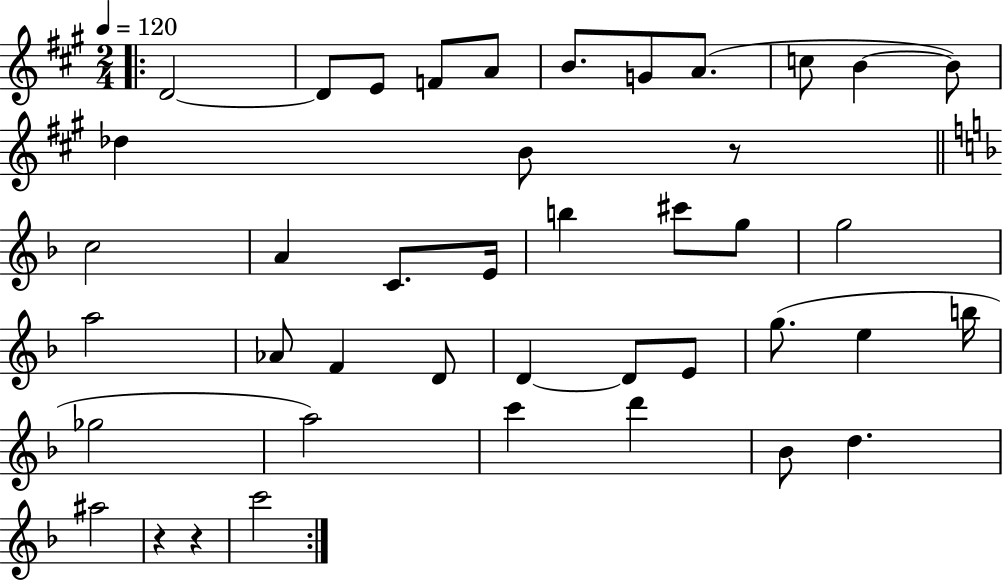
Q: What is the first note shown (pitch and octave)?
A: D4